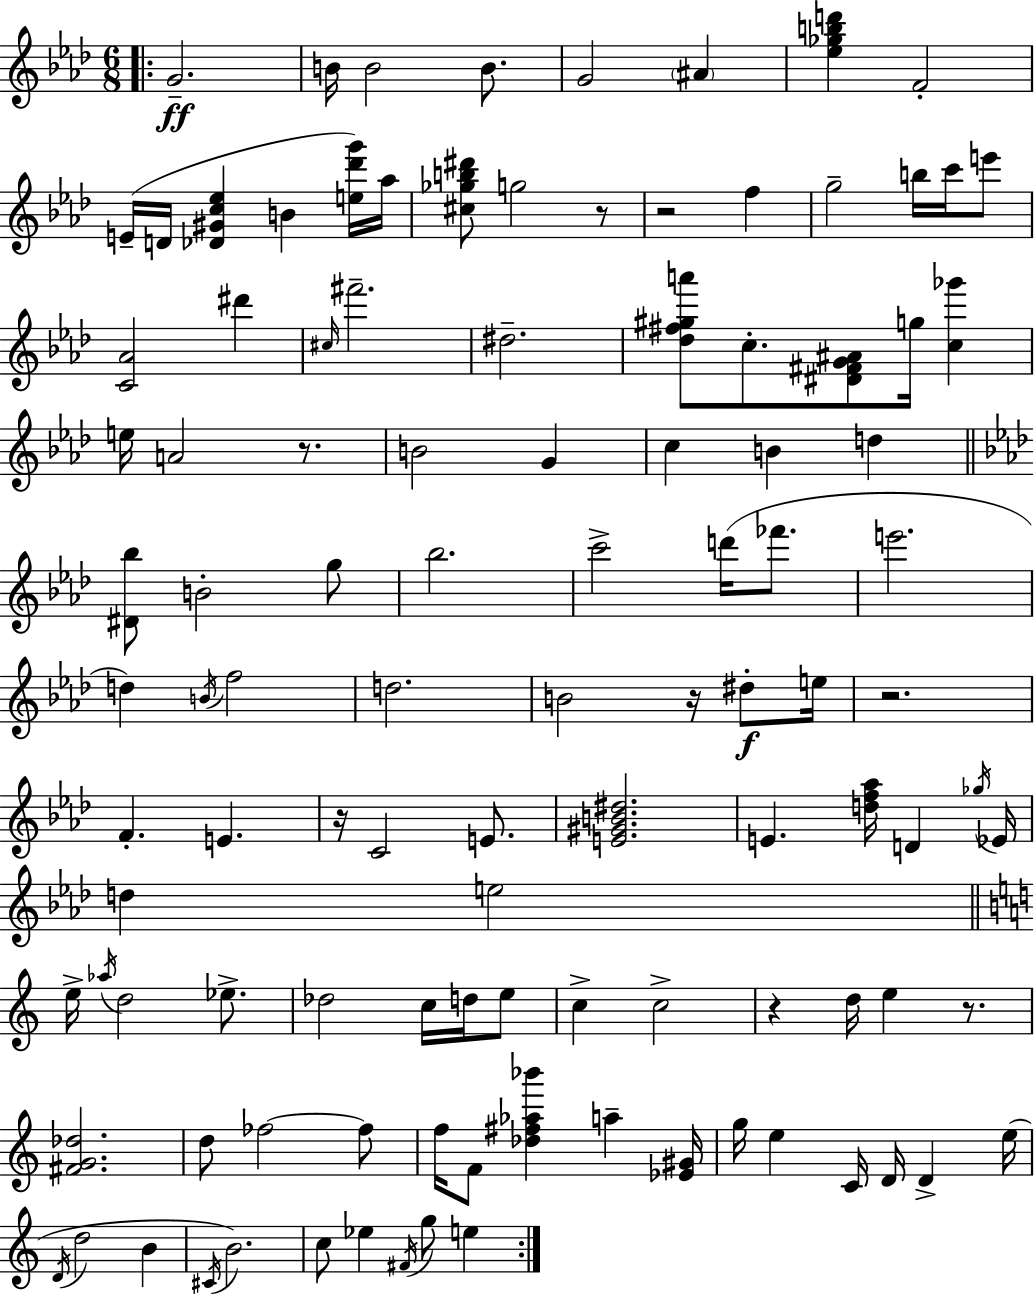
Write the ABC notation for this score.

X:1
T:
M:6/8
L:1/8
K:Fm
|: !ff!!tenuto!G6 | =B/2 =B4 =B3/2 | G4 ^A2 | [e_g=b=d']2 .F4 |
(!tenuto!=E/2 =D/2 [_D^Gc_e]2 =B2 [=e_d'=g']/2) a/2 | [^c_g=b^d'] =g4 z | z4 f2 | !tenuto!g4 =b/2 c'/2 =e' |
[CA]4 ^d'2 | {^c/2} !tenuto!^f'6 | !tenuto!^d6 | [d^f^g=a'] .c3/2 [^D^F=G^A] =g/2 [c_g']2 |
=e/2 =A4 z3/2 | =B4 G2 | c2 =B2 =d2 ||
K:Ab
[^Db] .=B4 g | b6 | !accent!c'4 (=d'/2 _f'3/2 | =e'6 |
=d2) {/=B/2} f4 | =d6 | =B4 z/2 !f!.^d =e/2 | z6 |
.F3 =E3 | z/2 C4 =E3/2 | [=E^G=B^d]6 | =E3 [=dfa]/2 =D2 {/_g/2} _E/2 |
=d2 =e4 ||
K:Am
!accent!e/2 {/_a/2} d4 !accent!_e3/2 | _d4 c/2 =d/2 e | !accent!c2 !accent!c4 | z2 d/2 e2 z3/2 |
[^FG_d]6 | d _f4- _f | f/2 F [_d^f_a_b']2 !tenuto!=a2 [_E^G]/2 | g/2 e2 C/2 D/2 !accent!D2 (e/2 |
{/D/2} d4 B2 | {/^C/2} B6) | c _e2 {/^F/2} g =e2 :|